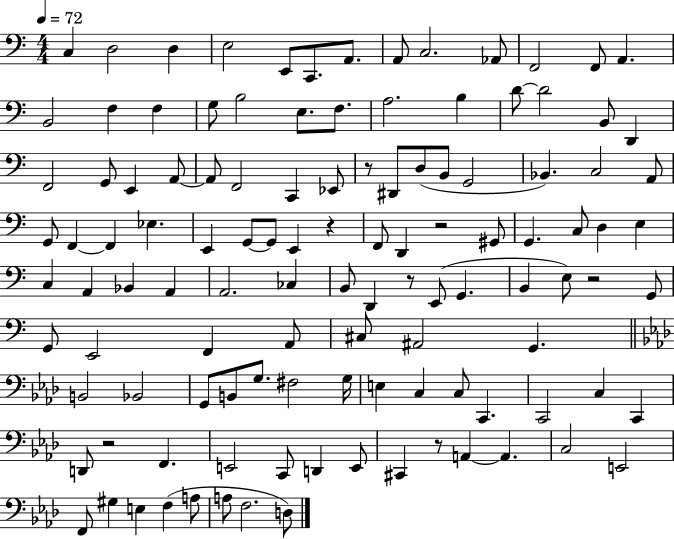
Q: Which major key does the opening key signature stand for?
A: C major